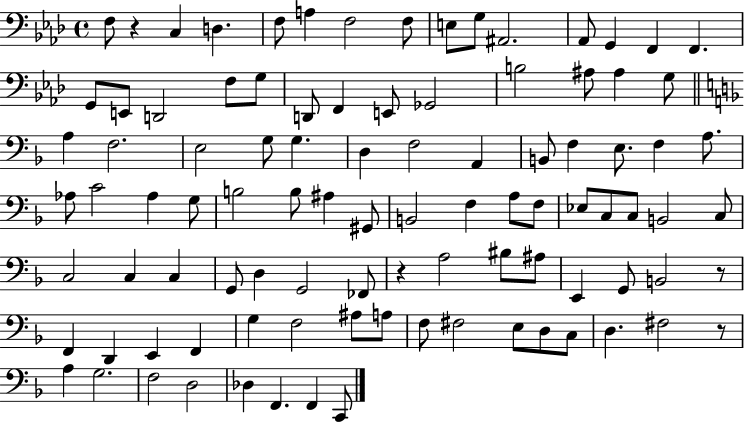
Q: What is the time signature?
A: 4/4